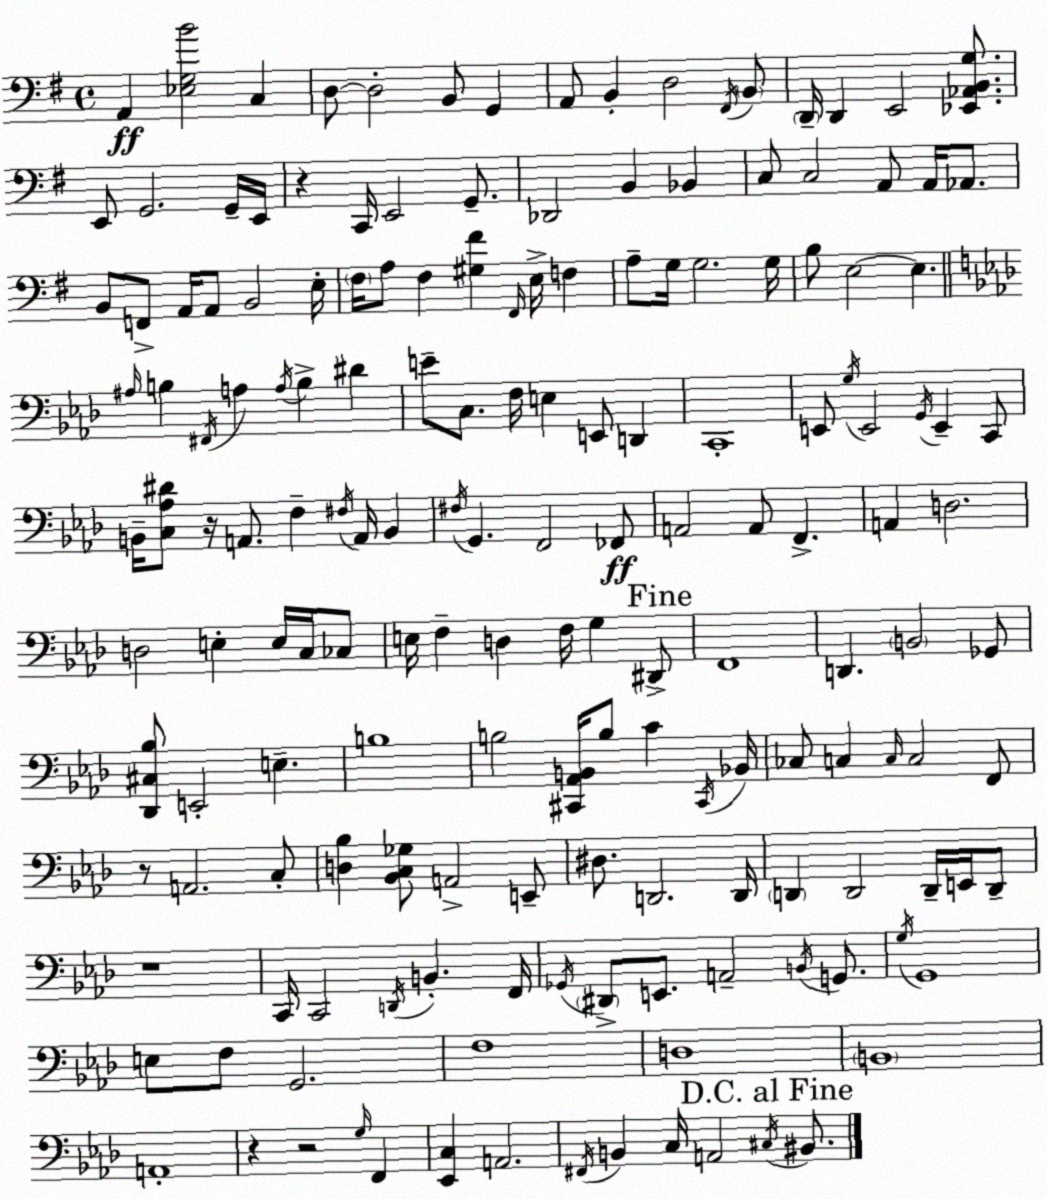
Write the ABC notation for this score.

X:1
T:
M:C
L:1/8
K:Em clef=bass
!ff!A,,2 [_E,G,B]4 C,2 | D,- .D,4 B,, G,,2 | A,, .B,,2 D,4 {/F,,/2} B,, | !tenuto!D,,/2 D,,2 E,,4 [_E,,_A,,B,,G,]3/2 |
E,, G,,6 !tenuto!G,,/2 E,,/2 | z2 C,,/2 E,,4 !tenuto!G,,3/2 | _D,,4 B,,2 _B,,2 | C, C,4 A,, A,,/2 _A,,3/2 |
B,, !accent!=F,, A,,/2 A,, B,,4 .E,/2 | F,/2 A, F,2 [^G,F]2 {F,,/2} !accent!E,/2 =F,2 | !tenuto!A, G,/2 G,6 G,/2 | B, E,4- E,3 ||
K:Fm clef=bass
{^A,/2} =B,2 {/^F,,/2} =A,2 {/=A,/2} !accent!=B,2 ^D2 | !tenuto!=E C,3/2 F,/2 =E,2 =E,, =D,,2 | .C,,8 | =E,, {/G,/2} =E,,4 {/G,,/2} !tenuto!=E,,2 C,, |
!tenuto!=B,,/2 [C,A,^D] z/2 =A,,3/2 !tenuto!F,2 {/^F,/2} =A,,/2 =B,,2 | {/^F,/2} G,,3 =F,,4 !ff!_F,, | =A,,4 =A,, !accent!F,,3 | =A,,2 =D,6 |
=D,4 .=E,2 =E,/2 C,/2 _C, | =E,/2 !tenuto!F,2 =D,2 F,/2 G,2 !accent!^D,, "^Fine"| F,,8 | =D,,3 =B,,4 _G,, |
[D,,^C,B,] .=E,,4 !tenuto!=E,3 | =B,8 | =B,4 [^C,,A,,=B,,]/2 =B, =C2 {/^C,,/2} _B,,/2 | _C, =C,2 {=C,/2} =C,4 F,, |
z =A,,6 .C, | [=D,B,]2 [B,,C,_G,] !accent!=A,,4 !tenuto!=E,, | ^D,3/2 =D,,6 =D,,/2 | =D,,2 =D,,4 !tenuto!=D,,/2 =E,,/2 !tenuto!=D,, |
z8 | C,,/2 C,,4 {/=D,,/2} .=B,,3 F,,/2 | {/_G,,/2} !accent!^D,, =E,,3/2 !tenuto!=A,,4 {/=B,,/2} =G,,3/2 | {/G,/2} G,,8 |
=E, F, G,,6 | F,8 | =D,8 | =B,,8 |
.=A,,8 | z2 z4 {G,/2} F,,2 | [E,,C,]2 =A,,6 | {/^F,,/2} =B,,2 C,/2 =A,,4 {/^C,/2} ^B,,3/2 "^D.C. al Fine"|]